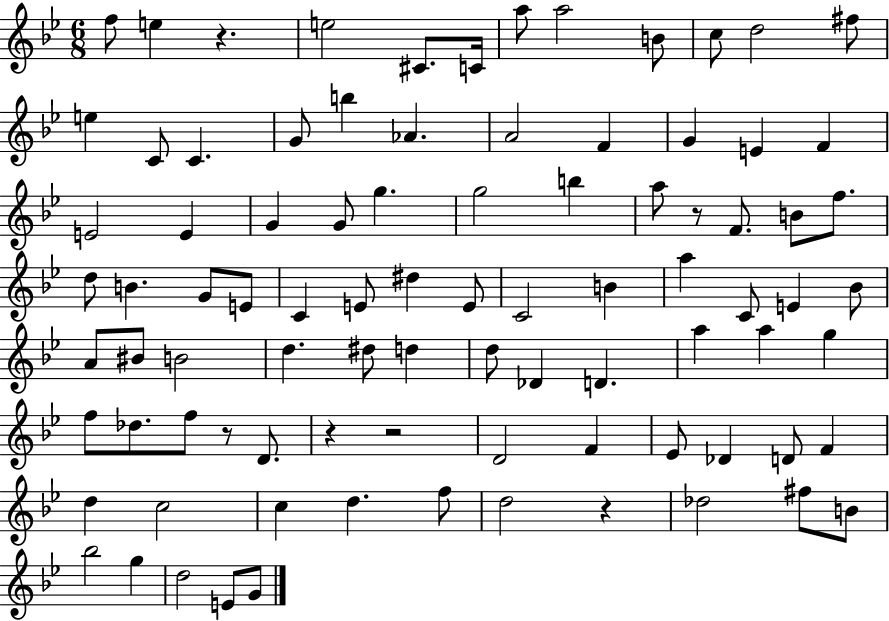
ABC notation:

X:1
T:
M:6/8
L:1/8
K:Bb
f =e2 z3 | =e4 ^C3/2 =C/2 | a a4 =B | c d4 ^f |
=e2 C C3 | G =b2 _A3 | A4 F2 | G2 =E2 F2 |
=E4 =E2 | G2 G g3 | g4 =b2 | a z F3/2 =B f3/2 |
d =B3 G =E | C2 =E ^d2 =E | C4 =B2 | a2 C =E2 B |
A ^B =B4 | d3 ^d =d2 | d _D2 =D3 | a2 a2 g2 |
f _d3/2 f z =D3/2 | z2 z4 | D4 F2 | E _D2 =D F2 |
d2 c4 | c2 d3 f | d4 z2 | _d4 ^f =B |
b4 g2 | d4 =E G |]